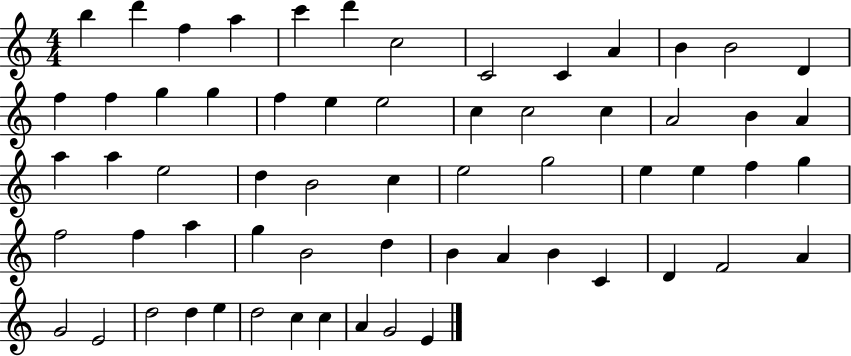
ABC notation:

X:1
T:
M:4/4
L:1/8
K:C
b2 d'2 f2 a2 | c'2 d'2 c4 | C4 C2 A2 | B2 B4 D2 |
f2 f2 g2 g2 | f2 e2 e4 | c2 c4 c2 | A4 B2 A2 |
a2 a2 e4 | d2 B4 c2 | e4 g4 | e2 e2 f2 g2 |
f4 f2 a2 | g2 B4 d2 | B2 A2 B2 C2 | D2 F4 A2 |
G4 E4 | d4 d2 e2 | d4 c2 c2 | A2 G4 E2 |]